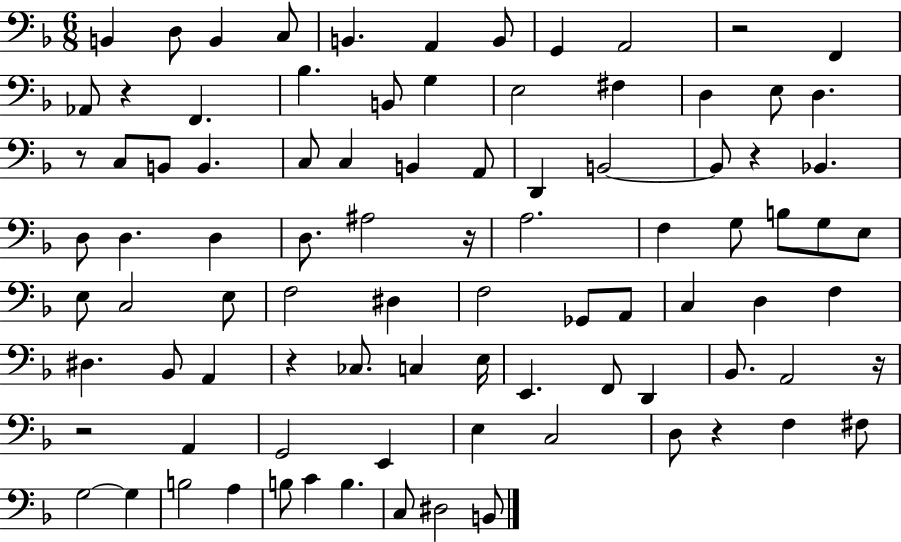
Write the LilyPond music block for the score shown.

{
  \clef bass
  \numericTimeSignature
  \time 6/8
  \key f \major
  b,4 d8 b,4 c8 | b,4. a,4 b,8 | g,4 a,2 | r2 f,4 | \break aes,8 r4 f,4. | bes4. b,8 g4 | e2 fis4 | d4 e8 d4. | \break r8 c8 b,8 b,4. | c8 c4 b,4 a,8 | d,4 b,2~ | b,8 r4 bes,4. | \break d8 d4. d4 | d8. ais2 r16 | a2. | f4 g8 b8 g8 e8 | \break e8 c2 e8 | f2 dis4 | f2 ges,8 a,8 | c4 d4 f4 | \break dis4. bes,8 a,4 | r4 ces8. c4 e16 | e,4. f,8 d,4 | bes,8. a,2 r16 | \break r2 a,4 | g,2 e,4 | e4 c2 | d8 r4 f4 fis8 | \break g2~ g4 | b2 a4 | b8 c'4 b4. | c8 dis2 b,8 | \break \bar "|."
}